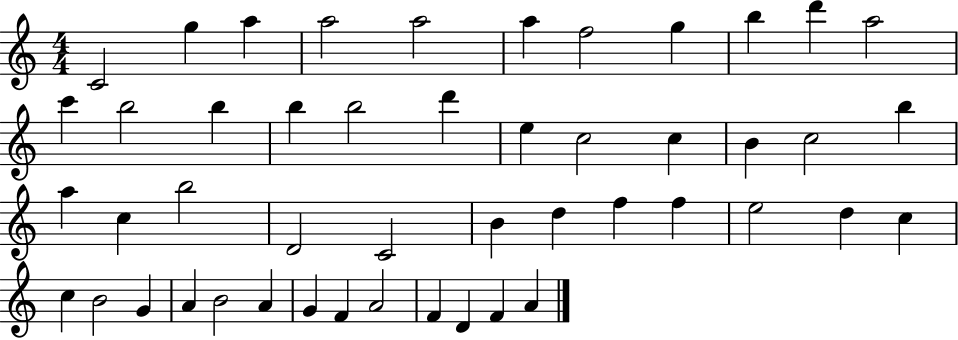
C4/h G5/q A5/q A5/h A5/h A5/q F5/h G5/q B5/q D6/q A5/h C6/q B5/h B5/q B5/q B5/h D6/q E5/q C5/h C5/q B4/q C5/h B5/q A5/q C5/q B5/h D4/h C4/h B4/q D5/q F5/q F5/q E5/h D5/q C5/q C5/q B4/h G4/q A4/q B4/h A4/q G4/q F4/q A4/h F4/q D4/q F4/q A4/q